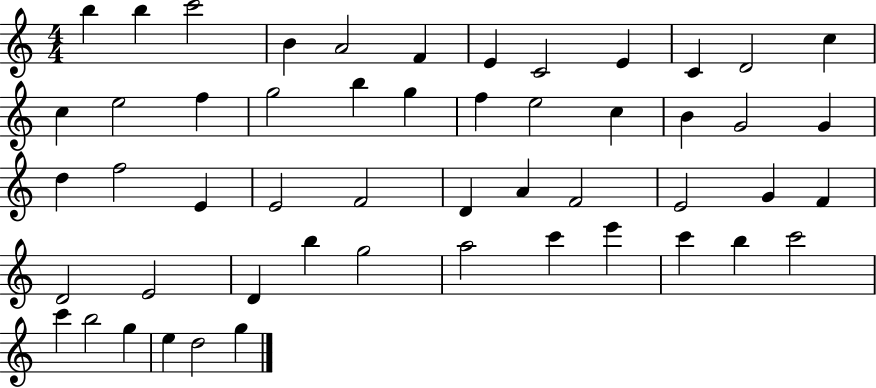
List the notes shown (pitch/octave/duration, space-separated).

B5/q B5/q C6/h B4/q A4/h F4/q E4/q C4/h E4/q C4/q D4/h C5/q C5/q E5/h F5/q G5/h B5/q G5/q F5/q E5/h C5/q B4/q G4/h G4/q D5/q F5/h E4/q E4/h F4/h D4/q A4/q F4/h E4/h G4/q F4/q D4/h E4/h D4/q B5/q G5/h A5/h C6/q E6/q C6/q B5/q C6/h C6/q B5/h G5/q E5/q D5/h G5/q